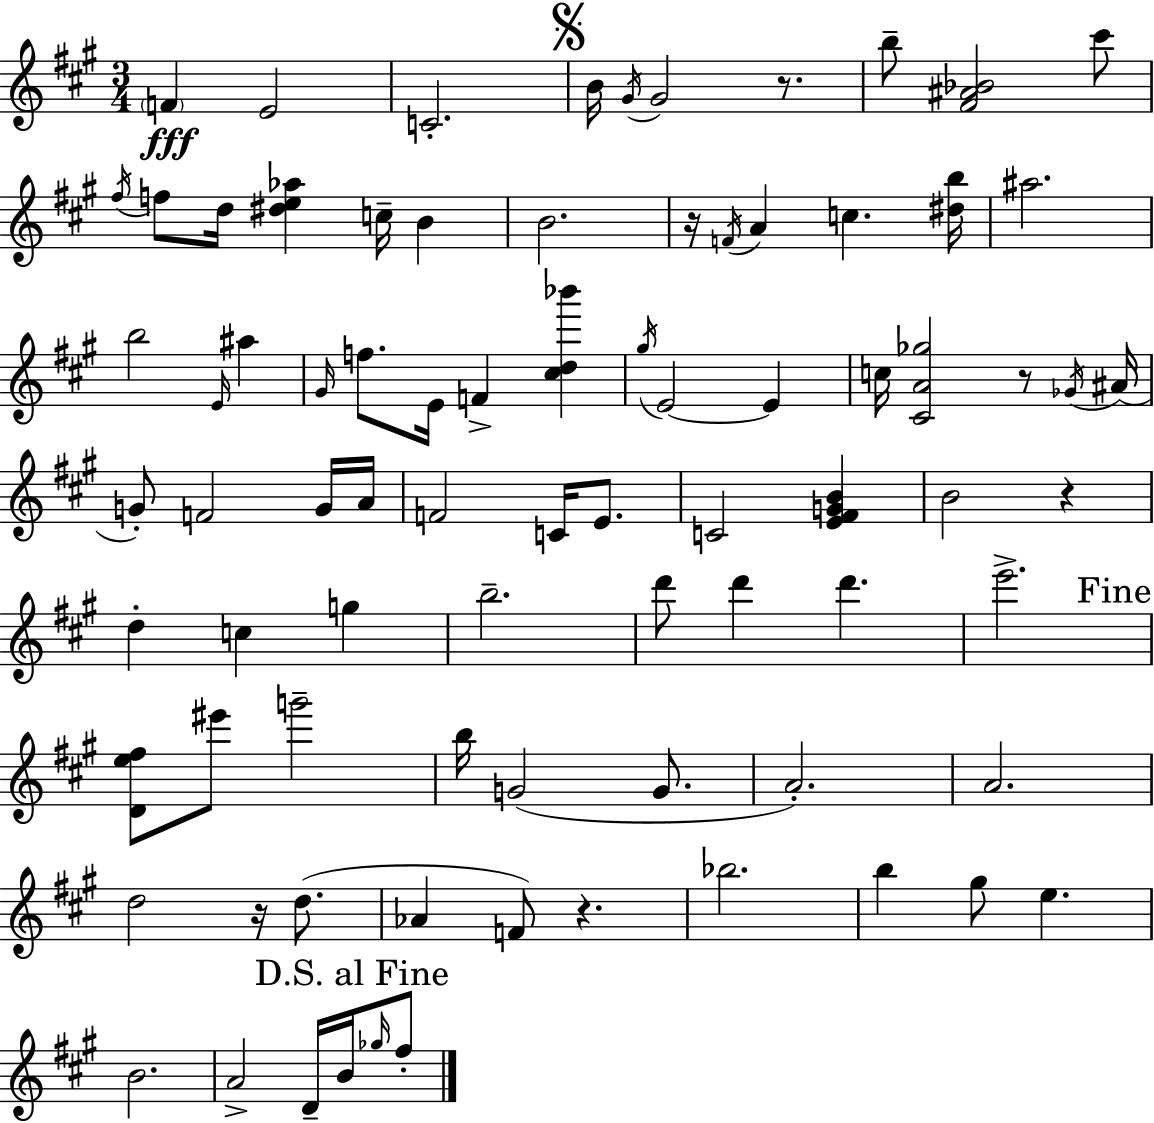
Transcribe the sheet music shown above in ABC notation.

X:1
T:
M:3/4
L:1/8
K:A
!fff!=F2 E4 | .=C6 !segno!| B/2 {/G/2} G4 z3/2 | !tenuto!b [F^A_B]4 c' |
{/f/2} =f d/2 [^de_a]2 !tenuto!=c/2 B2 | B6 | z/2 {/=F/2} A2 =c3 [^db]/2 | ^a6 |
b4 {E/2} ^a2 | {G/2} =f3/2 E/2 !accent!=F2 [cd_b']2 | {/g/2} E4- E2 | =c/2 [^CA_g]4 z {/_G/2} (^A/2 |
.=G) =F4 =G/2 A/2 | =F4 =C/2 E3/2 | =C4 [EF=GB]2 | B4 z2 |
.d2 =c2 =g2 | !tenuto!b6 | d' d'2 d'3 | !accent!e'6 "^Fine"|
[Def] ^e' !tenuto!=g'4 | b/2 (=G4 =G3/2 | .A6) | A6 |
d4 z/2 (d3/2 | _A2 =F) z3 | _b6 | b2 g e3 |
B6 | !accent!A4 !tenuto!D/2 B/2 {_g/2} .f "^D.S. al Fine"|]